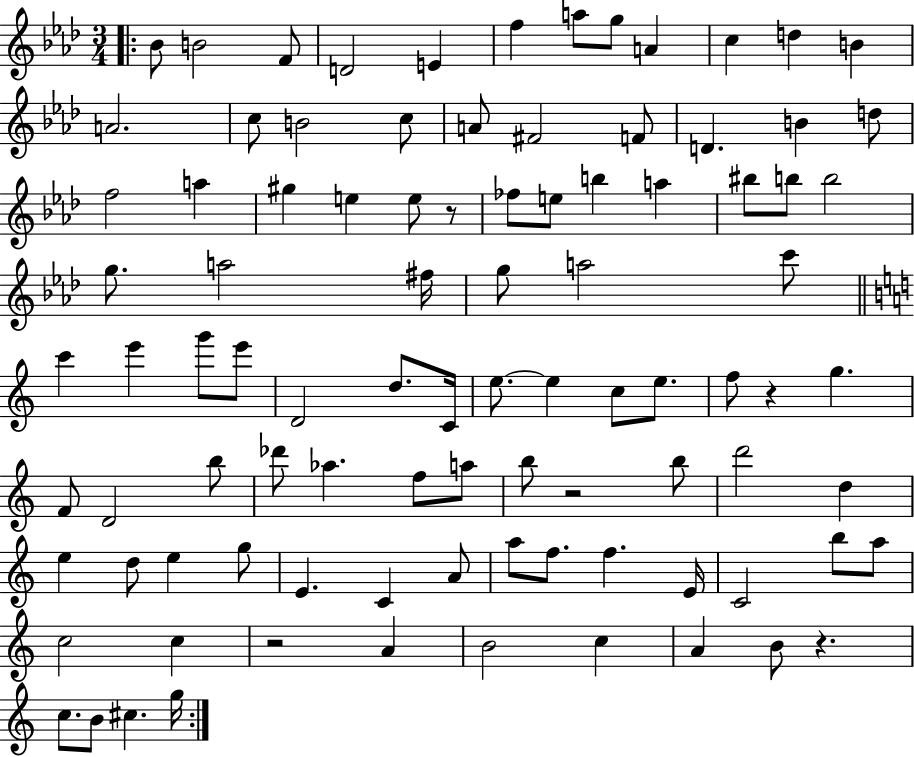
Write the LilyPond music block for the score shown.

{
  \clef treble
  \numericTimeSignature
  \time 3/4
  \key aes \major
  \repeat volta 2 { \bar ".|:" bes'8 b'2 f'8 | d'2 e'4 | f''4 a''8 g''8 a'4 | c''4 d''4 b'4 | \break a'2. | c''8 b'2 c''8 | a'8 fis'2 f'8 | d'4. b'4 d''8 | \break f''2 a''4 | gis''4 e''4 e''8 r8 | fes''8 e''8 b''4 a''4 | bis''8 b''8 b''2 | \break g''8. a''2 fis''16 | g''8 a''2 c'''8 | \bar "||" \break \key c \major c'''4 e'''4 g'''8 e'''8 | d'2 d''8. c'16 | e''8.~ e''4 c''8 e''8. | f''8 r4 g''4. | \break f'8 d'2 b''8 | des'''8 aes''4. f''8 a''8 | b''8 r2 b''8 | d'''2 d''4 | \break e''4 d''8 e''4 g''8 | e'4. c'4 a'8 | a''8 f''8. f''4. e'16 | c'2 b''8 a''8 | \break c''2 c''4 | r2 a'4 | b'2 c''4 | a'4 b'8 r4. | \break c''8. b'8 cis''4. g''16 | }
}